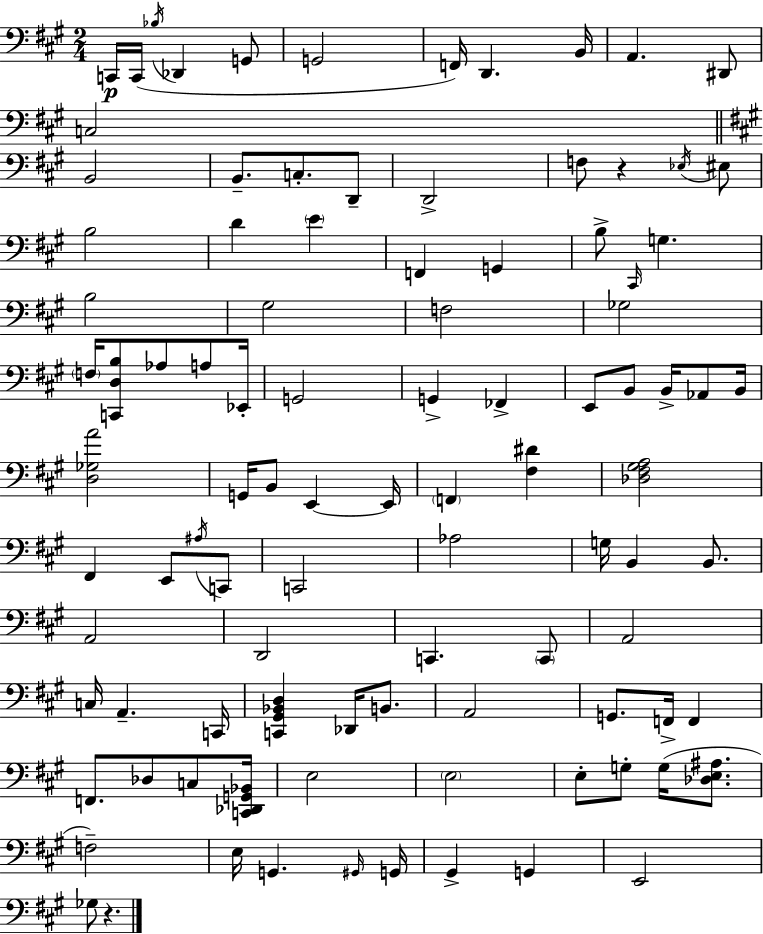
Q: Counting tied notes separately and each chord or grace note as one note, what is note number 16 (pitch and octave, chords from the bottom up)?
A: D2